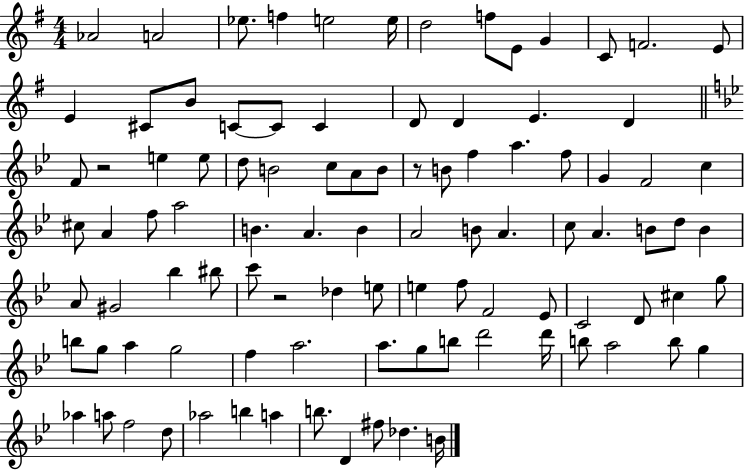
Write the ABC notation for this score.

X:1
T:
M:4/4
L:1/8
K:G
_A4 =A4 | _e3/2 =f2 =e4 =e/2 | d4 =f E G2 | C =F6 E |
E2 ^C B =C- =C =C2 | D D2 E3 D2 ||
K:Bb
F z4 =e2 =e | d =B4 c A =B | z =B f2 a3 f | G2 F4 c2 |
^c A2 f a4 | =B3 A3 =B2 | A4 =B A3 | c A3 =B d =B2 |
A ^G4 b2 ^b | c' z4 _d2 =e | =e2 f F4 _E | C4 D ^c2 g |
=b g a2 g4 | f2 a6 | a3/2 g =b d'4 d'/2 | =b a4 =b g2 |
_a2 =a f4 d | _a4 =b2 =a2 | =b3/2 D2 ^f _d3 =B/2 |]